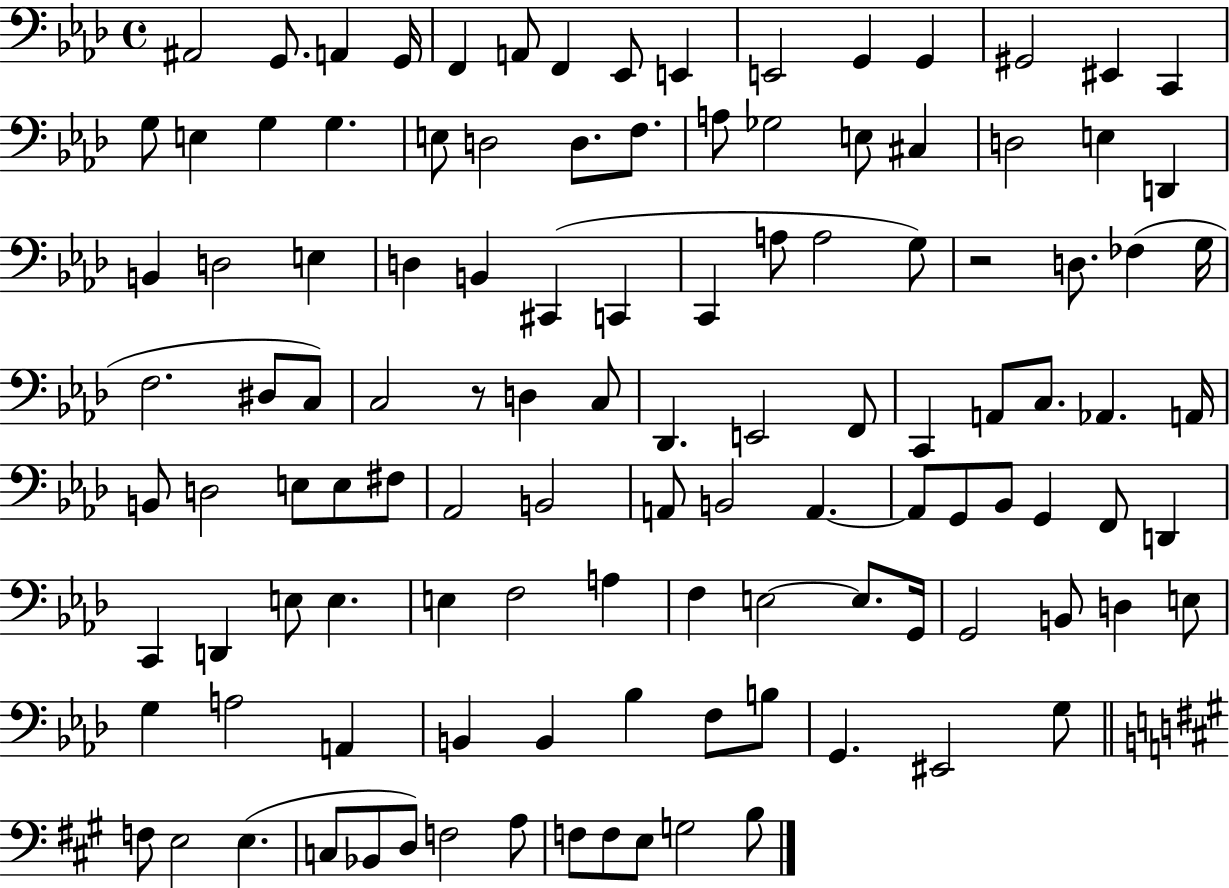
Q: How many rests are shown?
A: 2